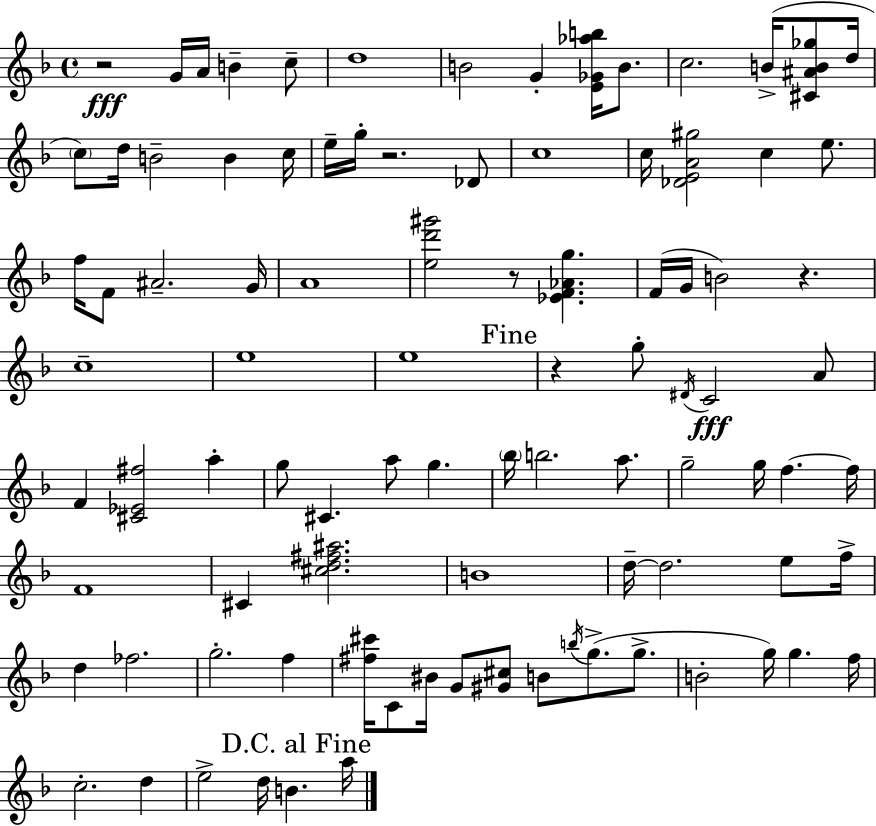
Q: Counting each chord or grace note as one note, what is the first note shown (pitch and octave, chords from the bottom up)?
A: G4